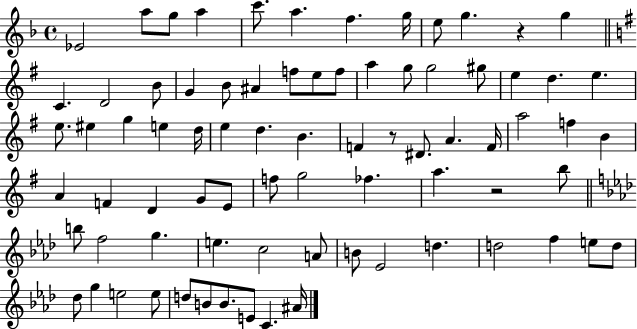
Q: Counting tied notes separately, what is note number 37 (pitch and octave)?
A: D#4